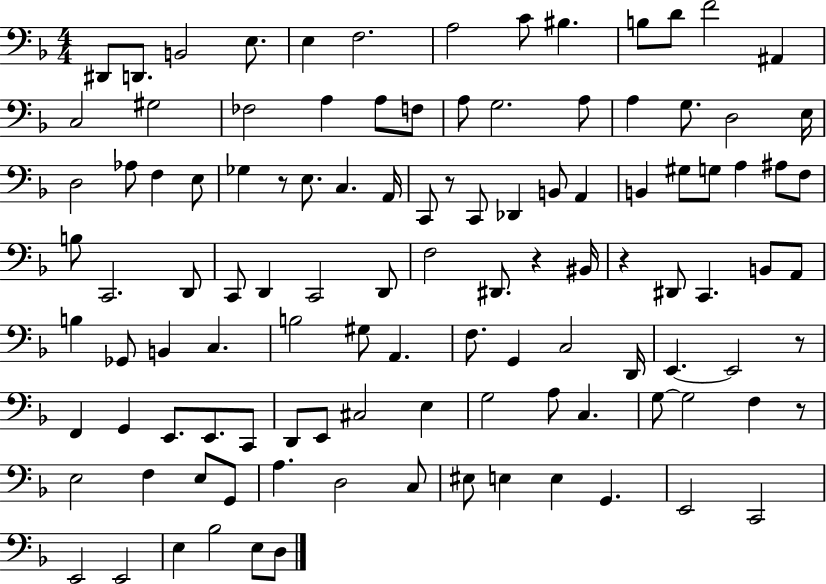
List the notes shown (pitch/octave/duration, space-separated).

D#2/e D2/e. B2/h E3/e. E3/q F3/h. A3/h C4/e B#3/q. B3/e D4/e F4/h A#2/q C3/h G#3/h Fb3/h A3/q A3/e F3/e A3/e G3/h. A3/e A3/q G3/e. D3/h E3/s D3/h Ab3/e F3/q E3/e Gb3/q R/e E3/e. C3/q. A2/s C2/e R/e C2/e Db2/q B2/e A2/q B2/q G#3/e G3/e A3/q A#3/e F3/e B3/e C2/h. D2/e C2/e D2/q C2/h D2/e F3/h D#2/e. R/q B#2/s R/q D#2/e C2/q. B2/e A2/e B3/q Gb2/e B2/q C3/q. B3/h G#3/e A2/q. F3/e. G2/q C3/h D2/s E2/q. E2/h R/e F2/q G2/q E2/e. E2/e. C2/e D2/e E2/e C#3/h E3/q G3/h A3/e C3/q. G3/e G3/h F3/q R/e E3/h F3/q E3/e G2/e A3/q. D3/h C3/e E#3/e E3/q E3/q G2/q. E2/h C2/h E2/h E2/h E3/q Bb3/h E3/e D3/e